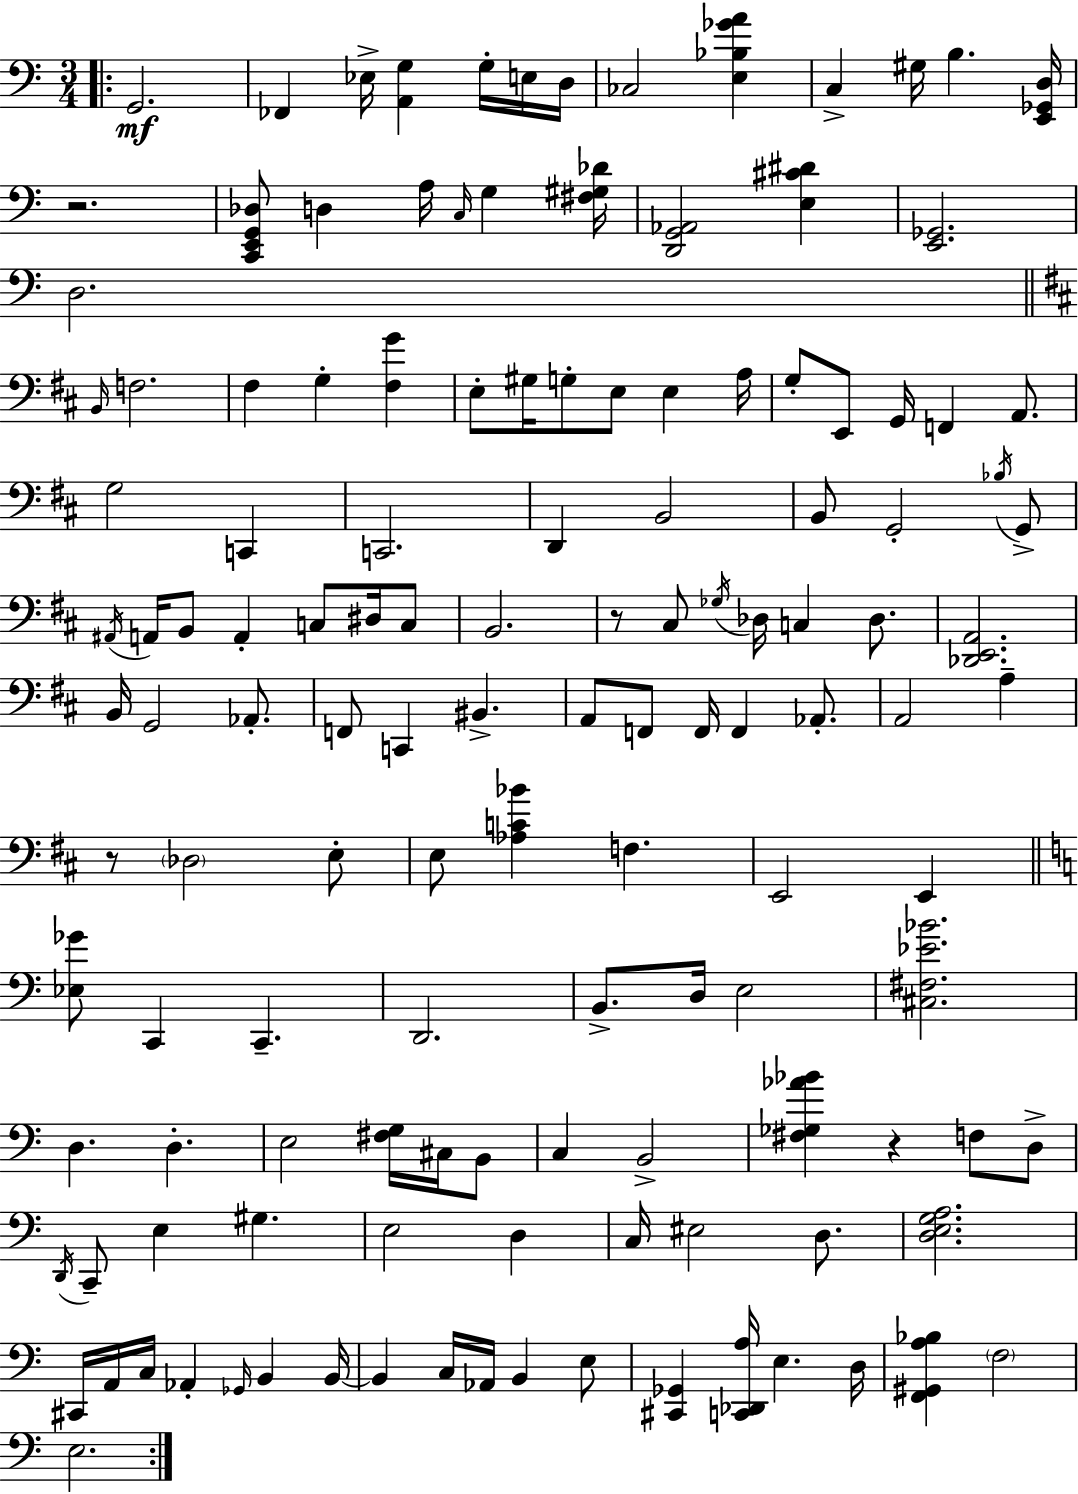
G2/h. Fb2/q Eb3/s [A2,G3]/q G3/s E3/s D3/s Cb3/h [E3,Bb3,Gb4,A4]/q C3/q G#3/s B3/q. [E2,Gb2,D3]/s R/h. [C2,E2,G2,Db3]/e D3/q A3/s {C3/s} G3/q [F#3,G#3,Db4]/s [D2,G2,Ab2]/h [E3,C#4,D#4]/q [E2,Gb2]/h. D3/h. {B2/s} F3/h. F#3/q G3/q [F#3,G4]/q E3/e G#3/s G3/e E3/e E3/q A3/s G3/e E2/e G2/s F2/q A2/e. G3/h C2/q C2/h. D2/q B2/h B2/e G2/h {Bb3/s} G2/e {A#2/s} A2/s B2/e A2/q C3/e D#3/s C3/e B2/h. R/e C#3/e {Gb3/s} Db3/s C3/q Db3/e. [Db2,E2,A2]/h. B2/s G2/h Ab2/e. F2/e C2/q B#2/q. A2/e F2/e F2/s F2/q Ab2/e. A2/h A3/q R/e Db3/h E3/e E3/e [Ab3,C4,Bb4]/q F3/q. E2/h E2/q [Eb3,Gb4]/e C2/q C2/q. D2/h. B2/e. D3/s E3/h [C#3,F#3,Eb4,Bb4]/h. D3/q. D3/q. E3/h [F#3,G3]/s C#3/s B2/e C3/q B2/h [F#3,Gb3,Ab4,Bb4]/q R/q F3/e D3/e {D2/s} C2/e E3/q G#3/q. E3/h D3/q C3/s E#3/h D3/e. [D3,E3,G3,A3]/h. C#2/s A2/s C3/s Ab2/q {Gb2/s} B2/q B2/s B2/q C3/s Ab2/s B2/q E3/e [C#2,Gb2]/q [C2,Db2,A3]/s E3/q. D3/s [F2,G#2,A3,Bb3]/q F3/h E3/h.